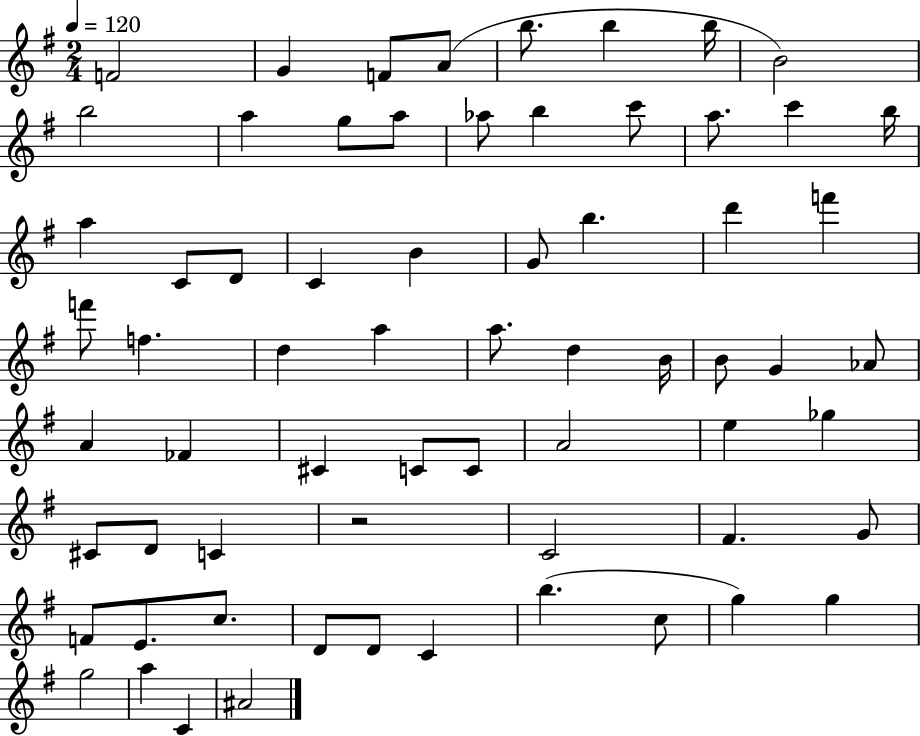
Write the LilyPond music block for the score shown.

{
  \clef treble
  \numericTimeSignature
  \time 2/4
  \key g \major
  \tempo 4 = 120
  f'2 | g'4 f'8 a'8( | b''8. b''4 b''16 | b'2) | \break b''2 | a''4 g''8 a''8 | aes''8 b''4 c'''8 | a''8. c'''4 b''16 | \break a''4 c'8 d'8 | c'4 b'4 | g'8 b''4. | d'''4 f'''4 | \break f'''8 f''4. | d''4 a''4 | a''8. d''4 b'16 | b'8 g'4 aes'8 | \break a'4 fes'4 | cis'4 c'8 c'8 | a'2 | e''4 ges''4 | \break cis'8 d'8 c'4 | r2 | c'2 | fis'4. g'8 | \break f'8 e'8. c''8. | d'8 d'8 c'4 | b''4.( c''8 | g''4) g''4 | \break g''2 | a''4 c'4 | ais'2 | \bar "|."
}